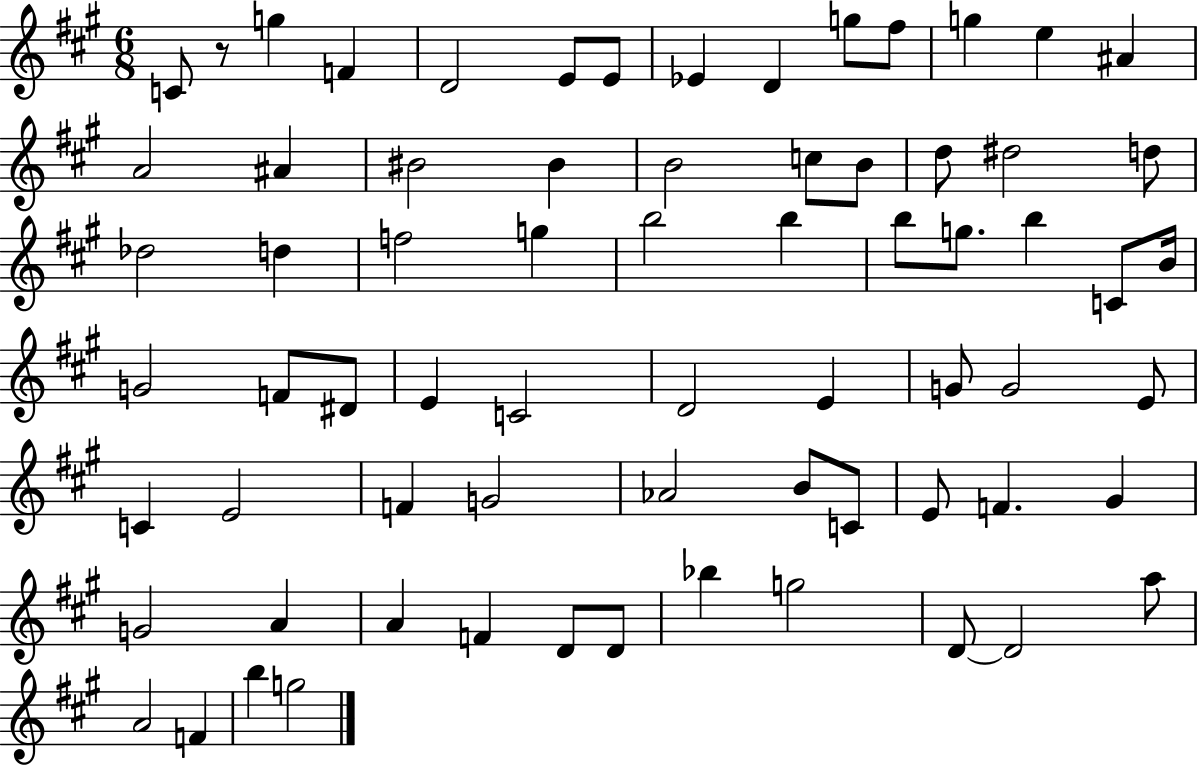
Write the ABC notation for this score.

X:1
T:
M:6/8
L:1/8
K:A
=C z =g2 =F2 | D4 E E | _E2 D2 =g f | =g2 e2 ^A2 |
A4 ^A2 | ^B4 ^B2 | B4 =c B | d ^d4 =d |
_d4 =d2 | =f4 =g2 | b4 b2 | b =g3/2 b2 =C B/2 |
=G4 =F ^D | E2 =C4 | D4 E2 | =G =G4 E |
=C2 E4 | =F2 =G4 | _A4 B =C | E =F3 G2 |
=G4 A2 | A2 =F2 D D | _b2 =g4 | D- D4 a |
A4 =F2 | b2 =g4 |]